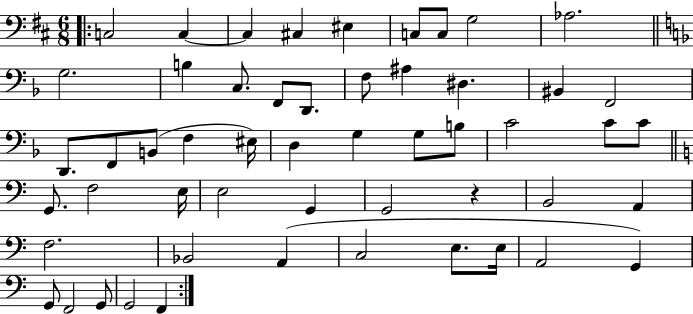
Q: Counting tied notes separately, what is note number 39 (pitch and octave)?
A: A2